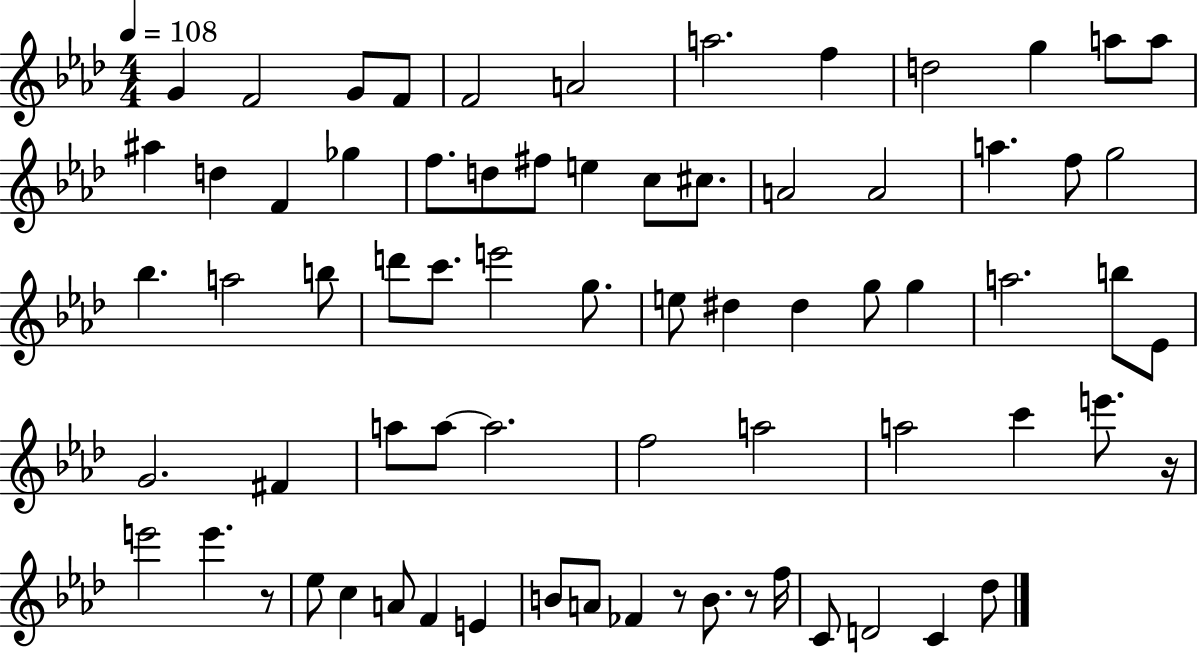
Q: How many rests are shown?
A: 4